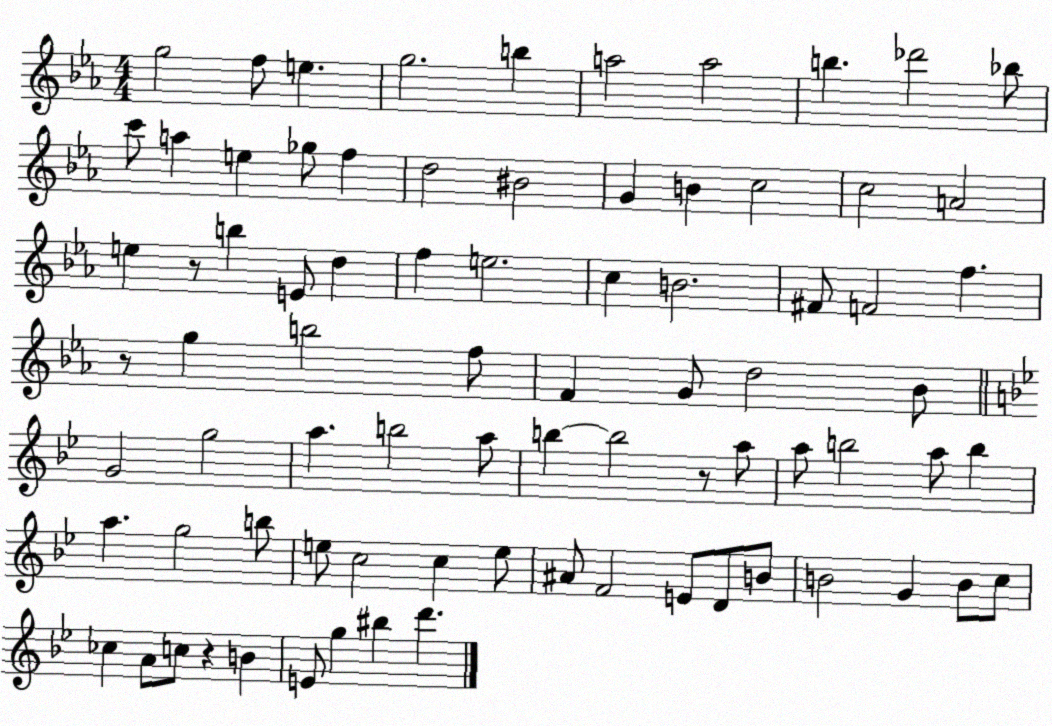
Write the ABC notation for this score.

X:1
T:
M:4/4
L:1/8
K:Eb
g4 f =e3 | g6 =b2 | =a4 =a4 | =b3 _d'4 _b |
c' =a2 =e2 _g f2 | d4 ^B4 | G2 =B2 c4 | c4 =A4 |
=e2 z =b2 =E d2 | f2 =e6 | c2 =B6 | ^F =F4 =f3 |
z g2 =b4 f | F2 G d4 B ||
K:Bb
G4 g4 | a3 =b4 a | =b2- =b4 z a | a =b4 a =b2 |
a3 g4 =b | =e c4 c2 =e | ^A F4 =E D =B | =B4 G2 =B c |
_c2 A =c z2 =B2 | =E g2 ^b2 d'3 |]